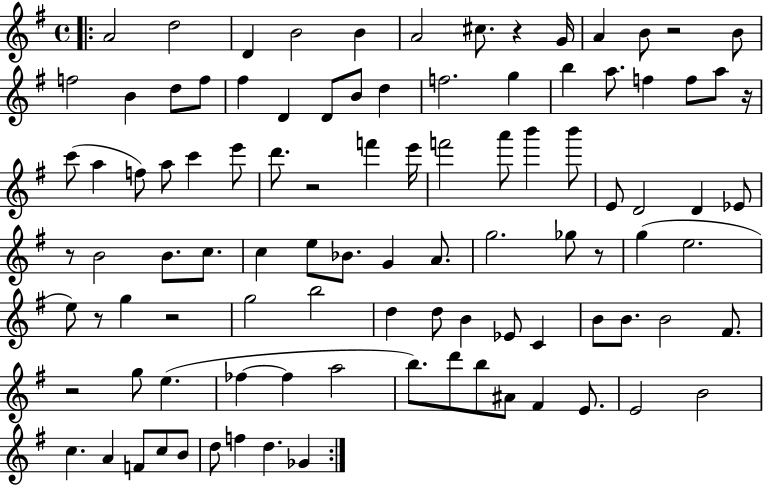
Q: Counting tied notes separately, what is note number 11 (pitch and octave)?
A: B4